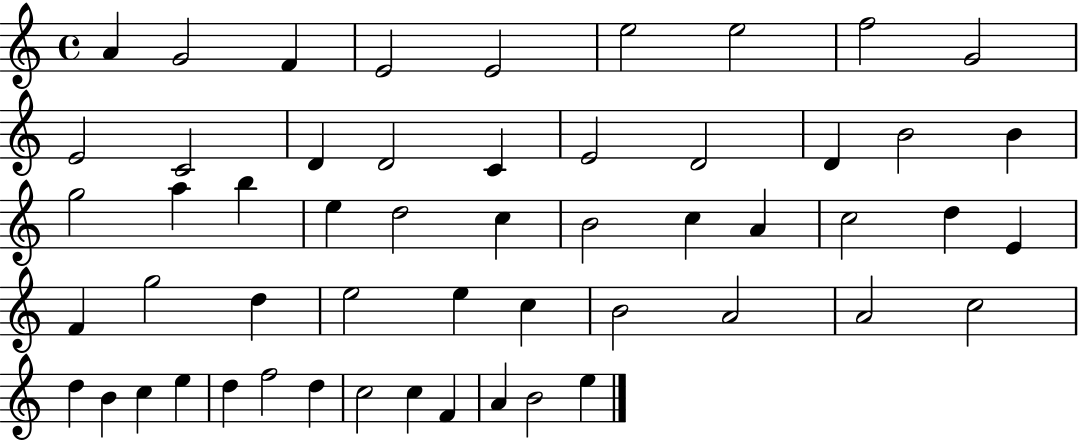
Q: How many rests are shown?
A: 0